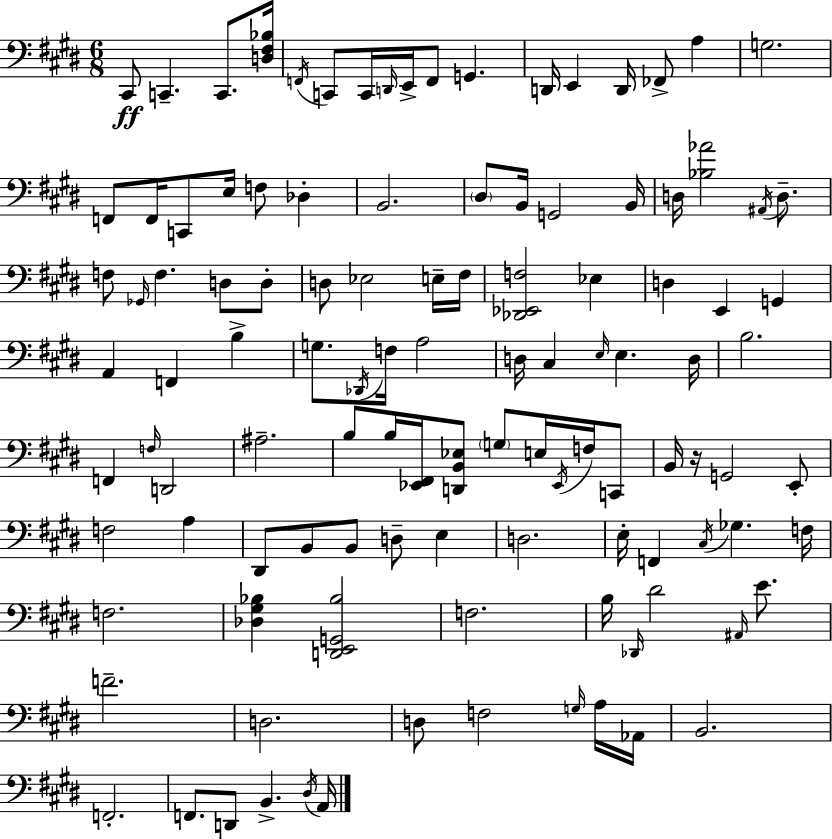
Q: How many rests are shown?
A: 1